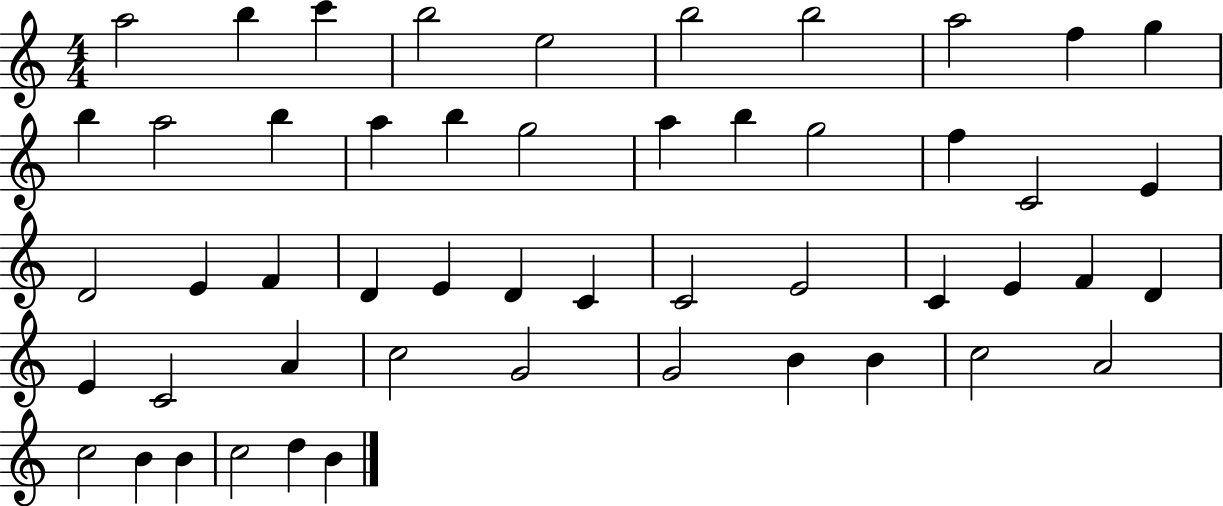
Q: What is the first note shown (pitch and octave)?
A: A5